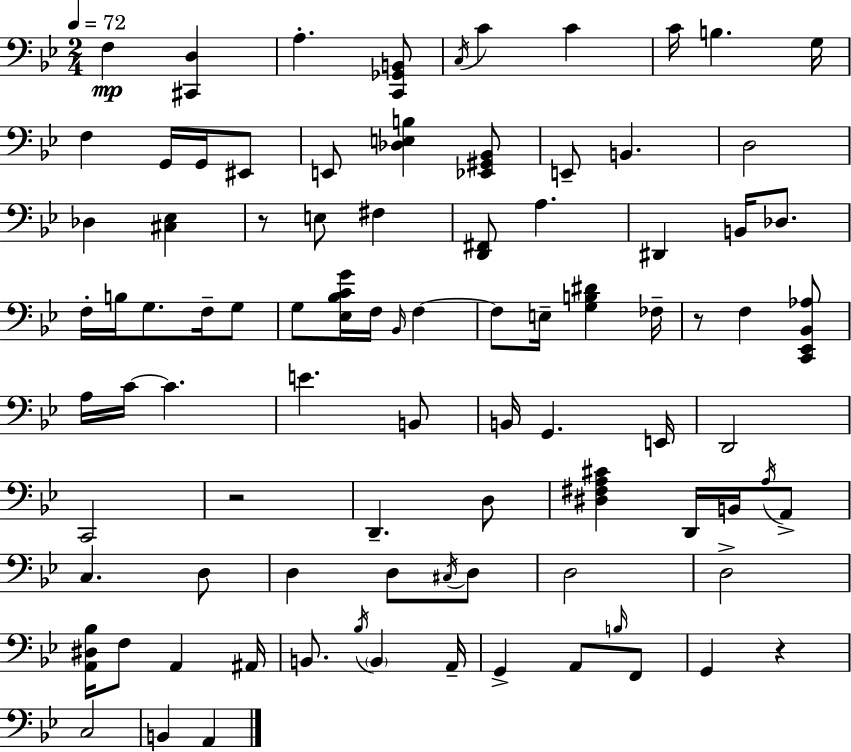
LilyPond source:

{
  \clef bass
  \numericTimeSignature
  \time 2/4
  \key g \minor
  \tempo 4 = 72
  f4\mp <cis, d>4 | a4.-. <c, ges, b,>8 | \acciaccatura { c16 } c'4 c'4 | c'16 b4. g16 | \break f4 g,16 g,16 eis,8 | e,8 <des e b>4 <ees, gis, bes,>8 | e,8-- b,4. | d2 | \break des4 <cis ees>4 | r8 e8 fis4 | <d, fis,>8 a4. | dis,4 b,16 des8. | \break f16-. b16 g8. f16-- g8 | g8 <ees bes c' g'>16 f16 \grace { bes,16 } f4~ | f8 e16-- <g b dis'>4 fes16-- | r8 f4 <c, ees, bes, aes>8 | \break a16 c'16~ c'4. | e'4. b,8 | b,16 g,4. e,16 | d,2 | \break c,2 | r2 | d,4.-- d8 | <dis fis a cis'>4 d,16 b,16 \acciaccatura { a16 } a,8-> | \break c4. d8 | d4 d8 \acciaccatura { cis16 } d8 | d2 | d2-> | \break <a, dis bes>16 f8 a,4 ais,16 | b,8. \acciaccatura { bes16 } \parenthesize b,4 a,16-- | g,4-> a,8 \grace { b16 } f,8 | g,4 r4 | \break c2 | b,4 a,4 | \bar "|."
}